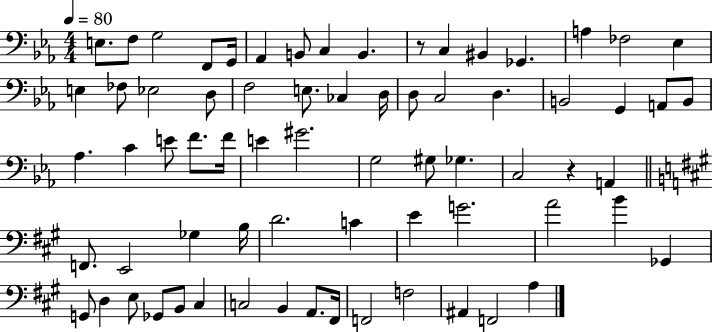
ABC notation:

X:1
T:
M:4/4
L:1/8
Q:1/4=80
K:Eb clef=bass
=E,3/2 F, G,4 F,, G,,/2 | A,,2 =B,, C,2 =B,,3 | z C,2 ^B,,2 _G,,3 | =A,2 _F,4 E,2 |
=E,2 _F, _E,4 D, | F,4 =E,3/2 _C,2 D,/2 | D, C,4 D,3 | =B,,4 G,,2 =A,, =B,, |
A,3 C2 =E F3/2 F/2 | =E2 ^G6 | G,4 ^G, _G,3 | C,4 z2 =A,,2 ||
K:A clef=bass
=F,,3/2 E,,4 _G,2 B,/2 | D6 =C2 | E2 =G6 | A4 B2 _G,,2 |
=G,, D,2 E, _G,, B,, C,2 | =C,4 B,,2 A,,3/2 F,,/2 | =F,,4 =F,4 | ^A,,2 =F,,4 =A,2 |]